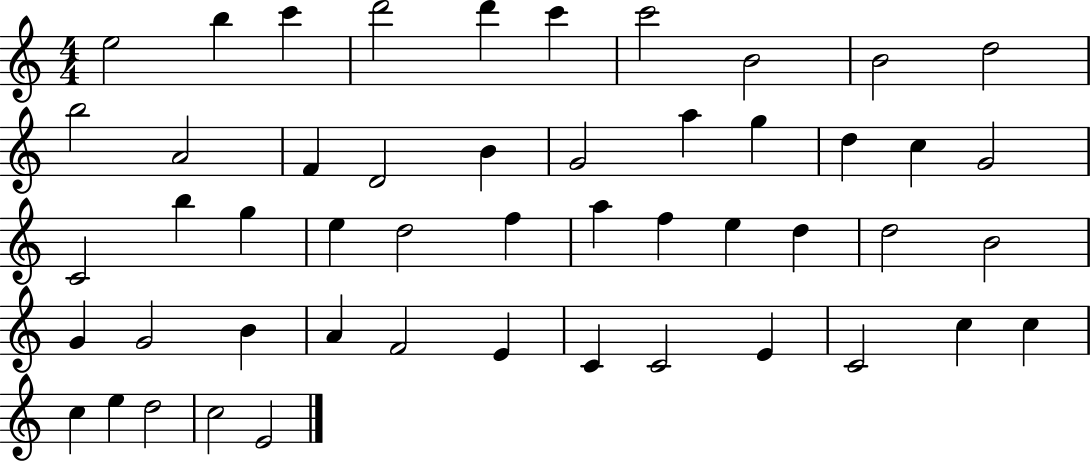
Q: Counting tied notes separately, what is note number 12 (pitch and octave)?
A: A4